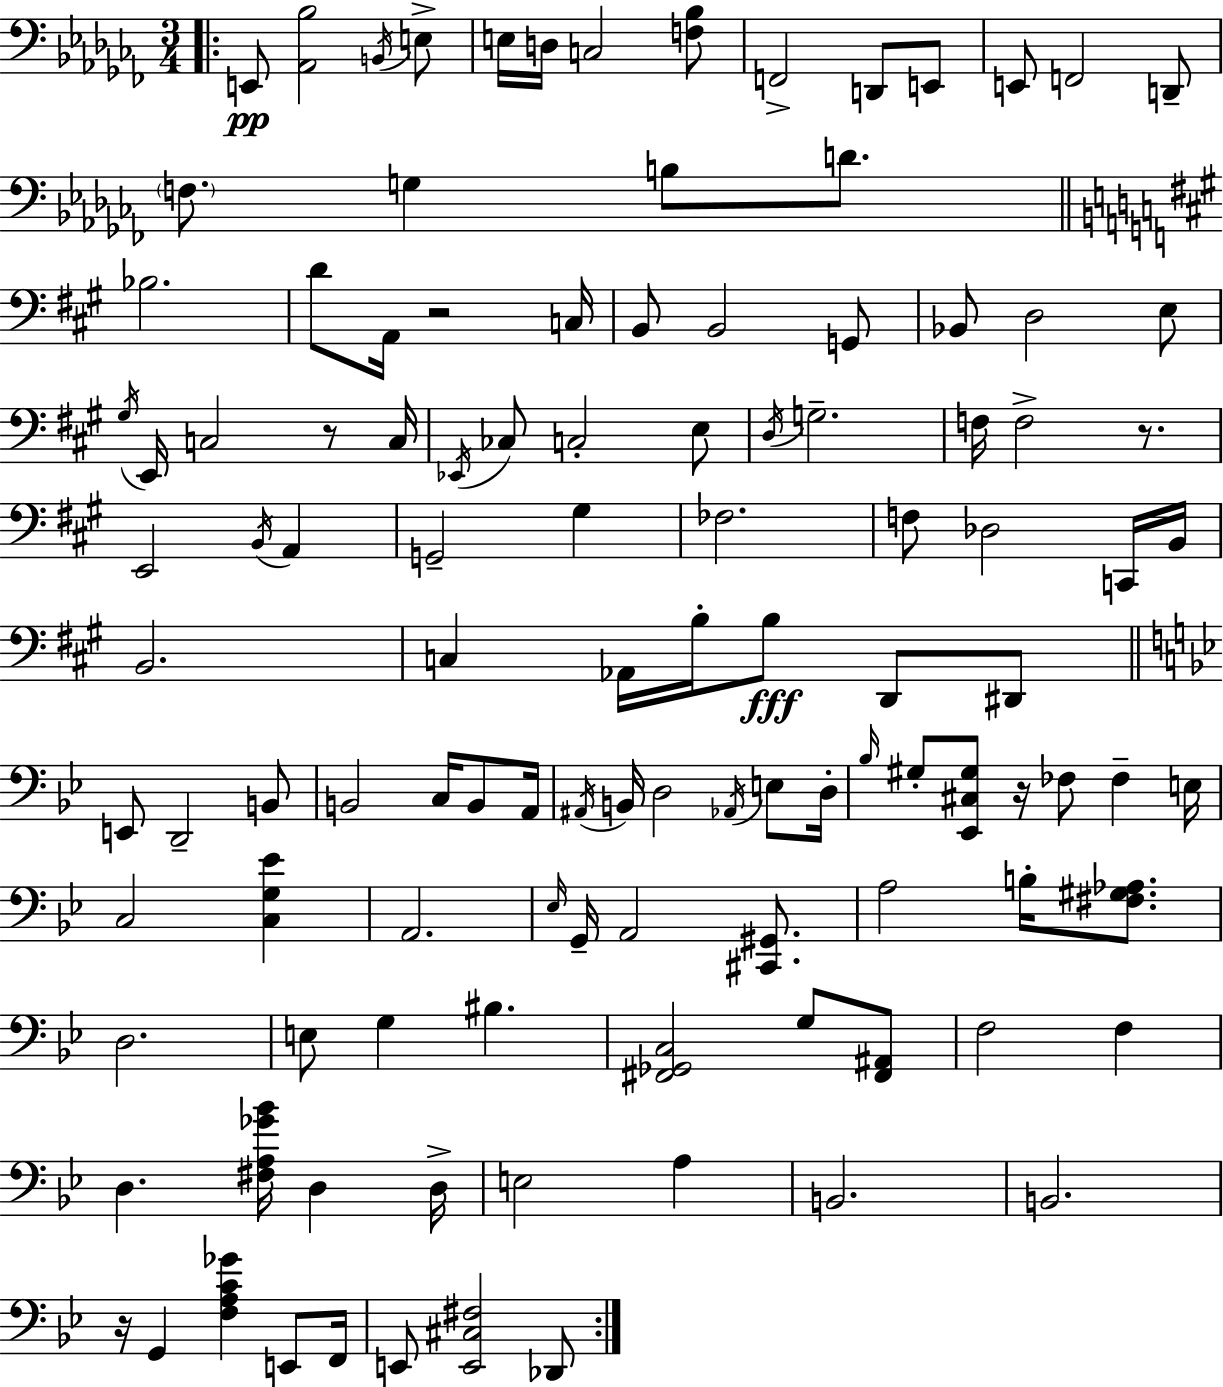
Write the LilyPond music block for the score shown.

{
  \clef bass
  \numericTimeSignature
  \time 3/4
  \key aes \minor
  \repeat volta 2 { \bar ".|:" e,8\pp <aes, bes>2 \acciaccatura { b,16 } e8-> | e16 d16 c2 <f bes>8 | f,2-> d,8 e,8 | e,8 f,2 d,8-- | \break \parenthesize f8. g4 b8 d'8. | \bar "||" \break \key a \major bes2. | d'8 a,16 r2 c16 | b,8 b,2 g,8 | bes,8 d2 e8 | \break \acciaccatura { gis16 } e,16 c2 r8 c16 | \acciaccatura { ees,16 } ces8 c2-. e8 | \acciaccatura { d16 } g2.-- | f16 f2-> r8. | \break e,2 \acciaccatura { b,16 } a,4 | g,2-- gis4 | fes2. | f8 des2 c,16 b,16 | \break b,2. | c4 aes,16 b16-. b8\fff d,8 dis,8 | \bar "||" \break \key bes \major e,8 d,2-- b,8 | b,2 c16 b,8 a,16 | \acciaccatura { ais,16 } b,16 d2 \acciaccatura { aes,16 } e8 d16-. | \grace { bes16 } gis8-. <ees, cis gis>8 r16 fes8 fes4-- e16 | \break c2 <c g ees'>4 | a,2. | \grace { ees16 } g,16-- a,2 <cis, gis,>8. | a2 b16-. <fis gis aes>8. | \break d2. | e8 g4 bis4. | <fis, ges, c>2 g8 <fis, ais,>8 | f2 f4 | \break d4. <fis a ges' bes'>16 d4 d16-> | e2 a4 | b,2. | b,2. | \break r16 g,4 <f a c' ges'>4 e,8 f,16 | e,8 <e, cis fis>2 des,8 | }
}